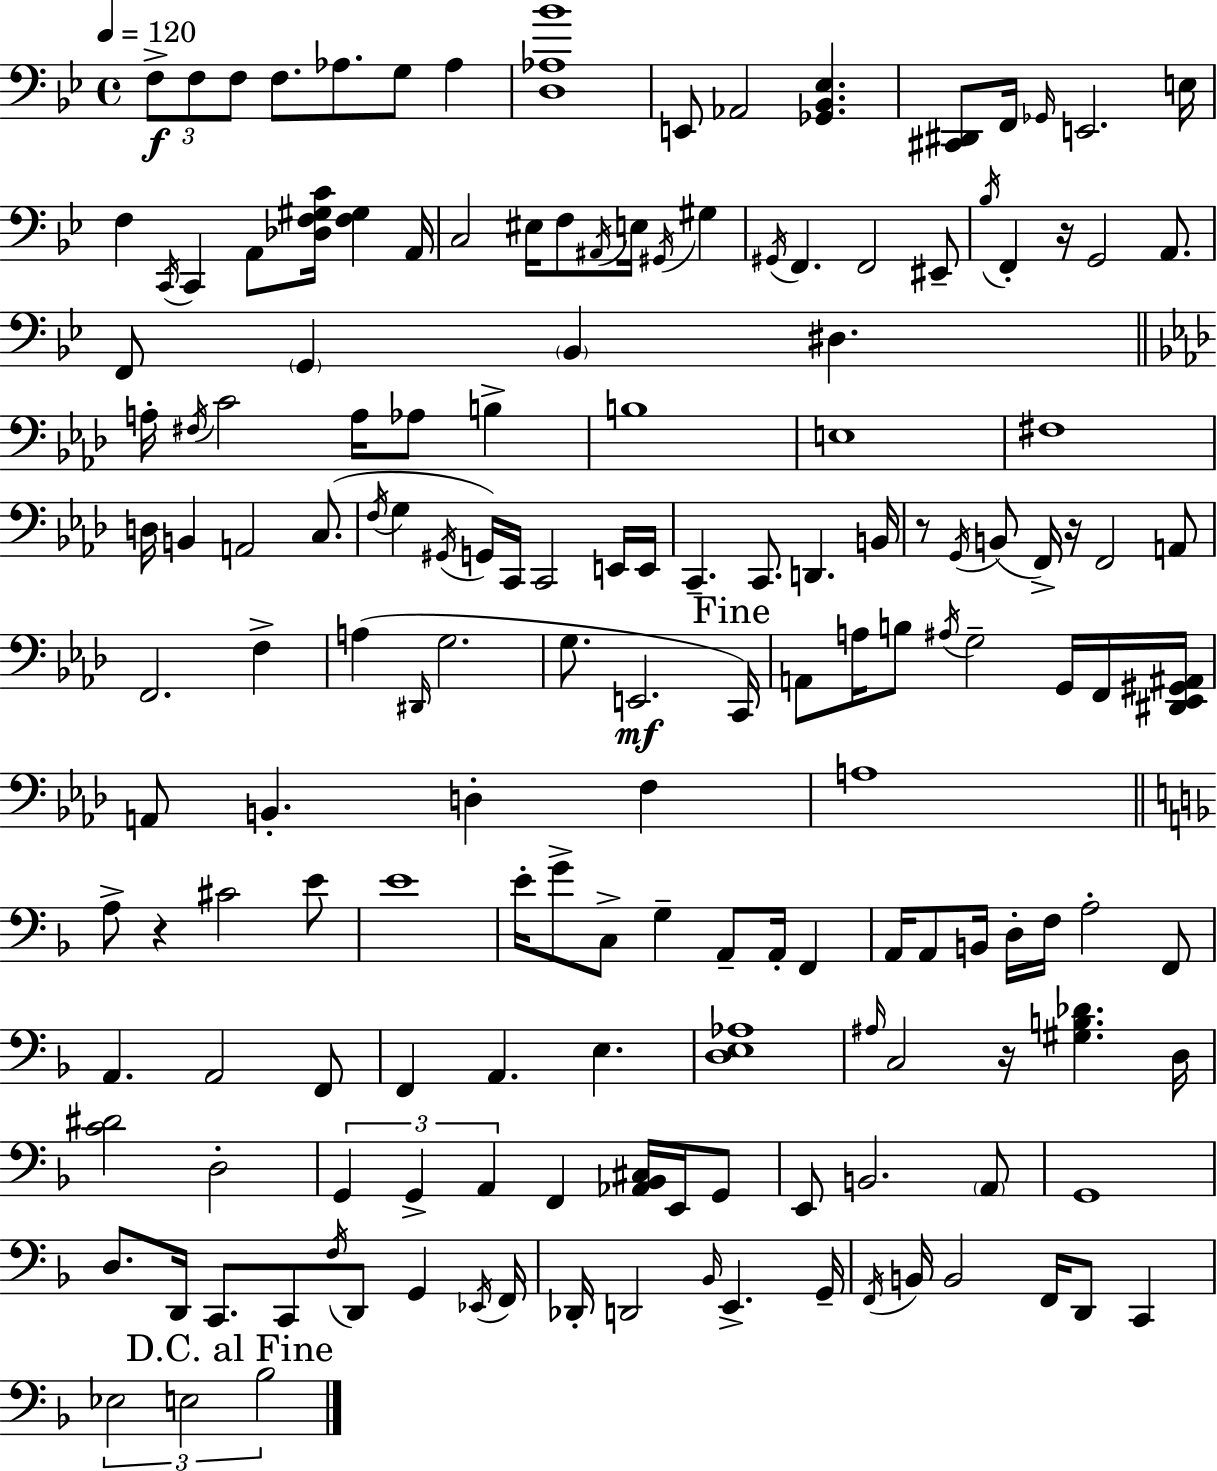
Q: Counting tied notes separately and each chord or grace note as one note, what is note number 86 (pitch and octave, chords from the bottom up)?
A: G2